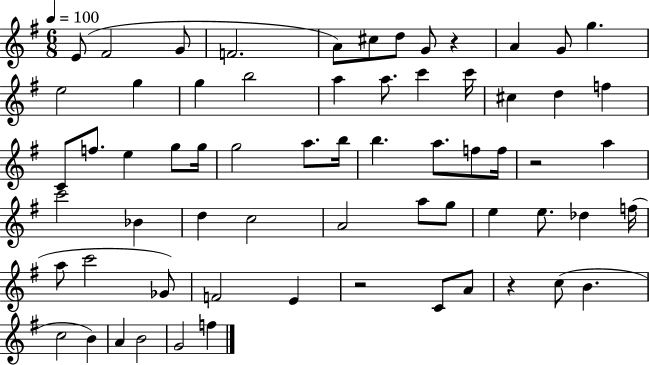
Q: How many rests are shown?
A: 4